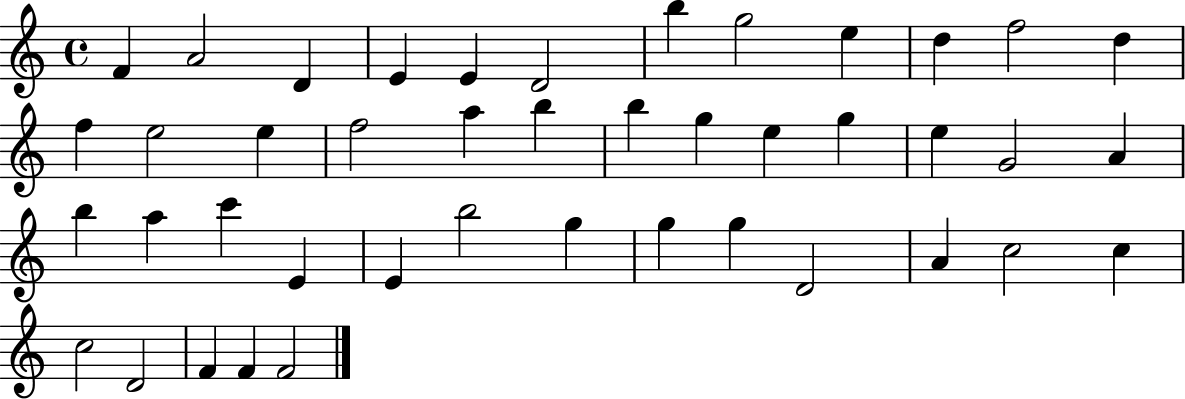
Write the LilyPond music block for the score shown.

{
  \clef treble
  \time 4/4
  \defaultTimeSignature
  \key c \major
  f'4 a'2 d'4 | e'4 e'4 d'2 | b''4 g''2 e''4 | d''4 f''2 d''4 | \break f''4 e''2 e''4 | f''2 a''4 b''4 | b''4 g''4 e''4 g''4 | e''4 g'2 a'4 | \break b''4 a''4 c'''4 e'4 | e'4 b''2 g''4 | g''4 g''4 d'2 | a'4 c''2 c''4 | \break c''2 d'2 | f'4 f'4 f'2 | \bar "|."
}